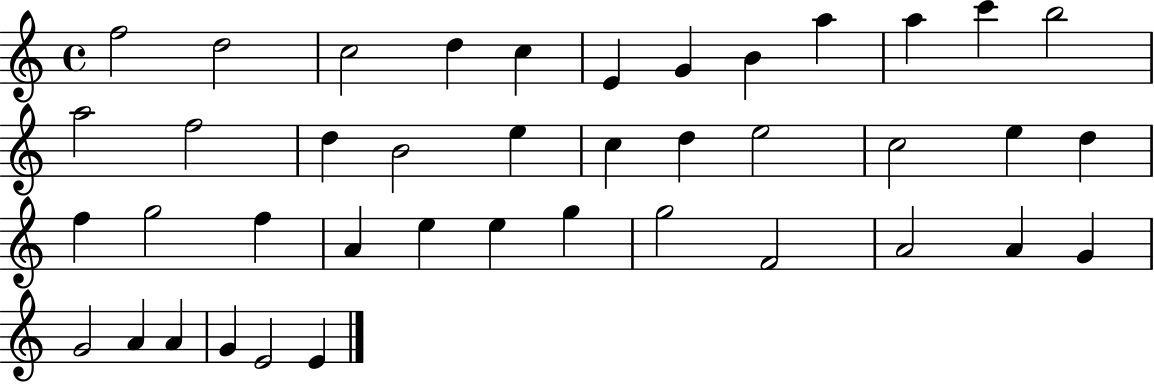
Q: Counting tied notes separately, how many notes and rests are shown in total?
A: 41